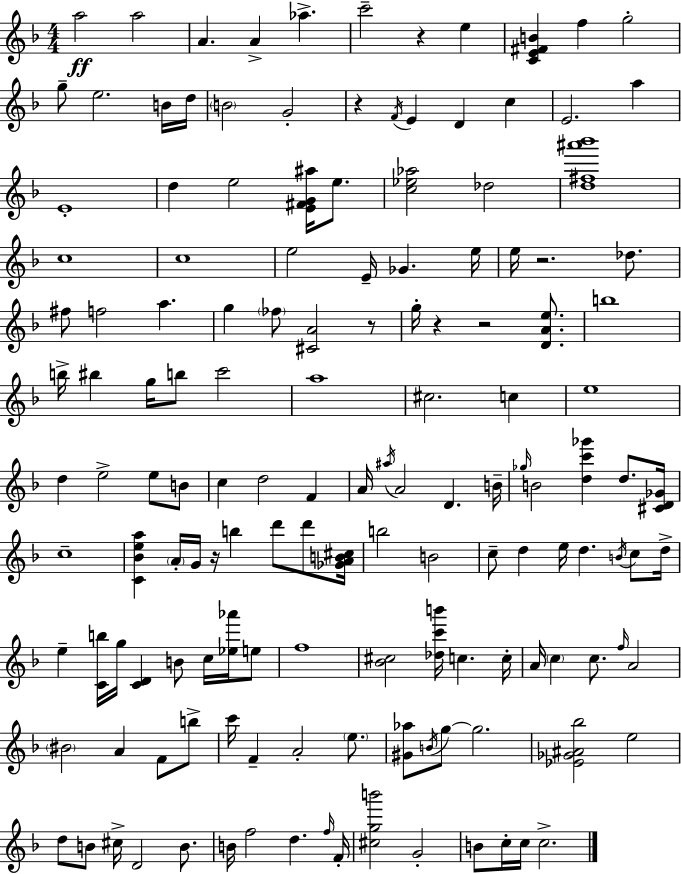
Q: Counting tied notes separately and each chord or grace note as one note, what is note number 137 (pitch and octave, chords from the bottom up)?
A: C5